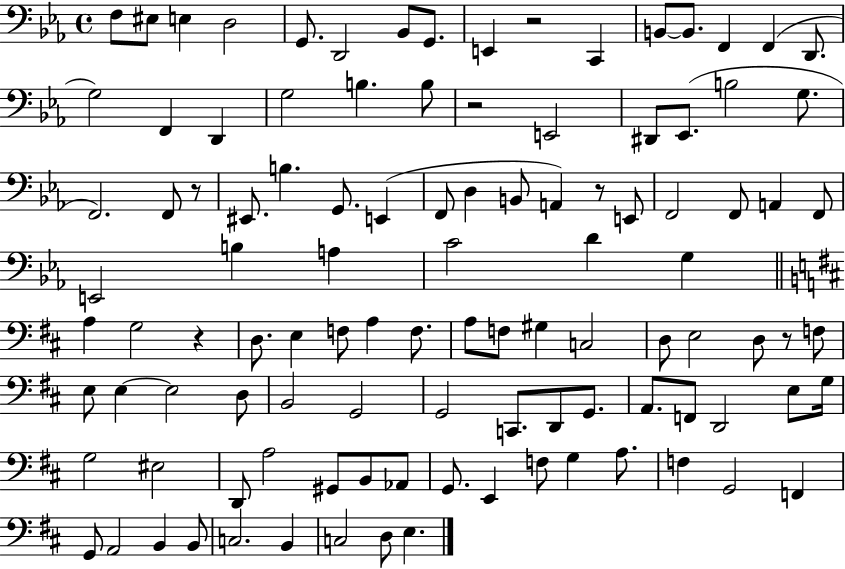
F3/e E#3/e E3/q D3/h G2/e. D2/h Bb2/e G2/e. E2/q R/h C2/q B2/e B2/e. F2/q F2/q D2/e. G3/h F2/q D2/q G3/h B3/q. B3/e R/h E2/h D#2/e Eb2/e. B3/h G3/e. F2/h. F2/e R/e E#2/e. B3/q. G2/e. E2/q F2/e D3/q B2/e A2/q R/e E2/e F2/h F2/e A2/q F2/e E2/h B3/q A3/q C4/h D4/q G3/q A3/q G3/h R/q D3/e. E3/q F3/e A3/q F3/e. A3/e F3/e G#3/q C3/h D3/e E3/h D3/e R/e F3/e E3/e E3/q E3/h D3/e B2/h G2/h G2/h C2/e. D2/e G2/e. A2/e. F2/e D2/h E3/e G3/s G3/h E#3/h D2/e A3/h G#2/e B2/e Ab2/e G2/e. E2/q F3/e G3/q A3/e. F3/q G2/h F2/q G2/e A2/h B2/q B2/e C3/h. B2/q C3/h D3/e E3/q.